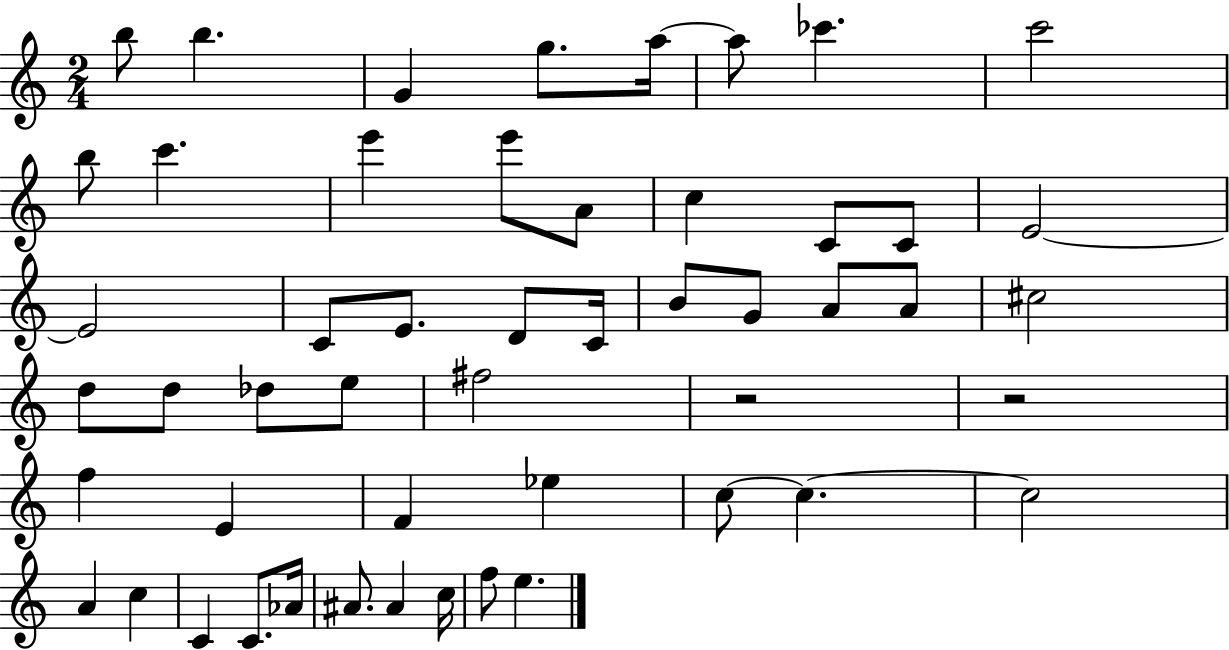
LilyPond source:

{
  \clef treble
  \numericTimeSignature
  \time 2/4
  \key c \major
  b''8 b''4. | g'4 g''8. a''16~ | a''8 ces'''4. | c'''2 | \break b''8 c'''4. | e'''4 e'''8 a'8 | c''4 c'8 c'8 | e'2~ | \break e'2 | c'8 e'8. d'8 c'16 | b'8 g'8 a'8 a'8 | cis''2 | \break d''8 d''8 des''8 e''8 | fis''2 | r2 | r2 | \break f''4 e'4 | f'4 ees''4 | c''8~ c''4.~ | c''2 | \break a'4 c''4 | c'4 c'8. aes'16 | ais'8. ais'4 c''16 | f''8 e''4. | \break \bar "|."
}